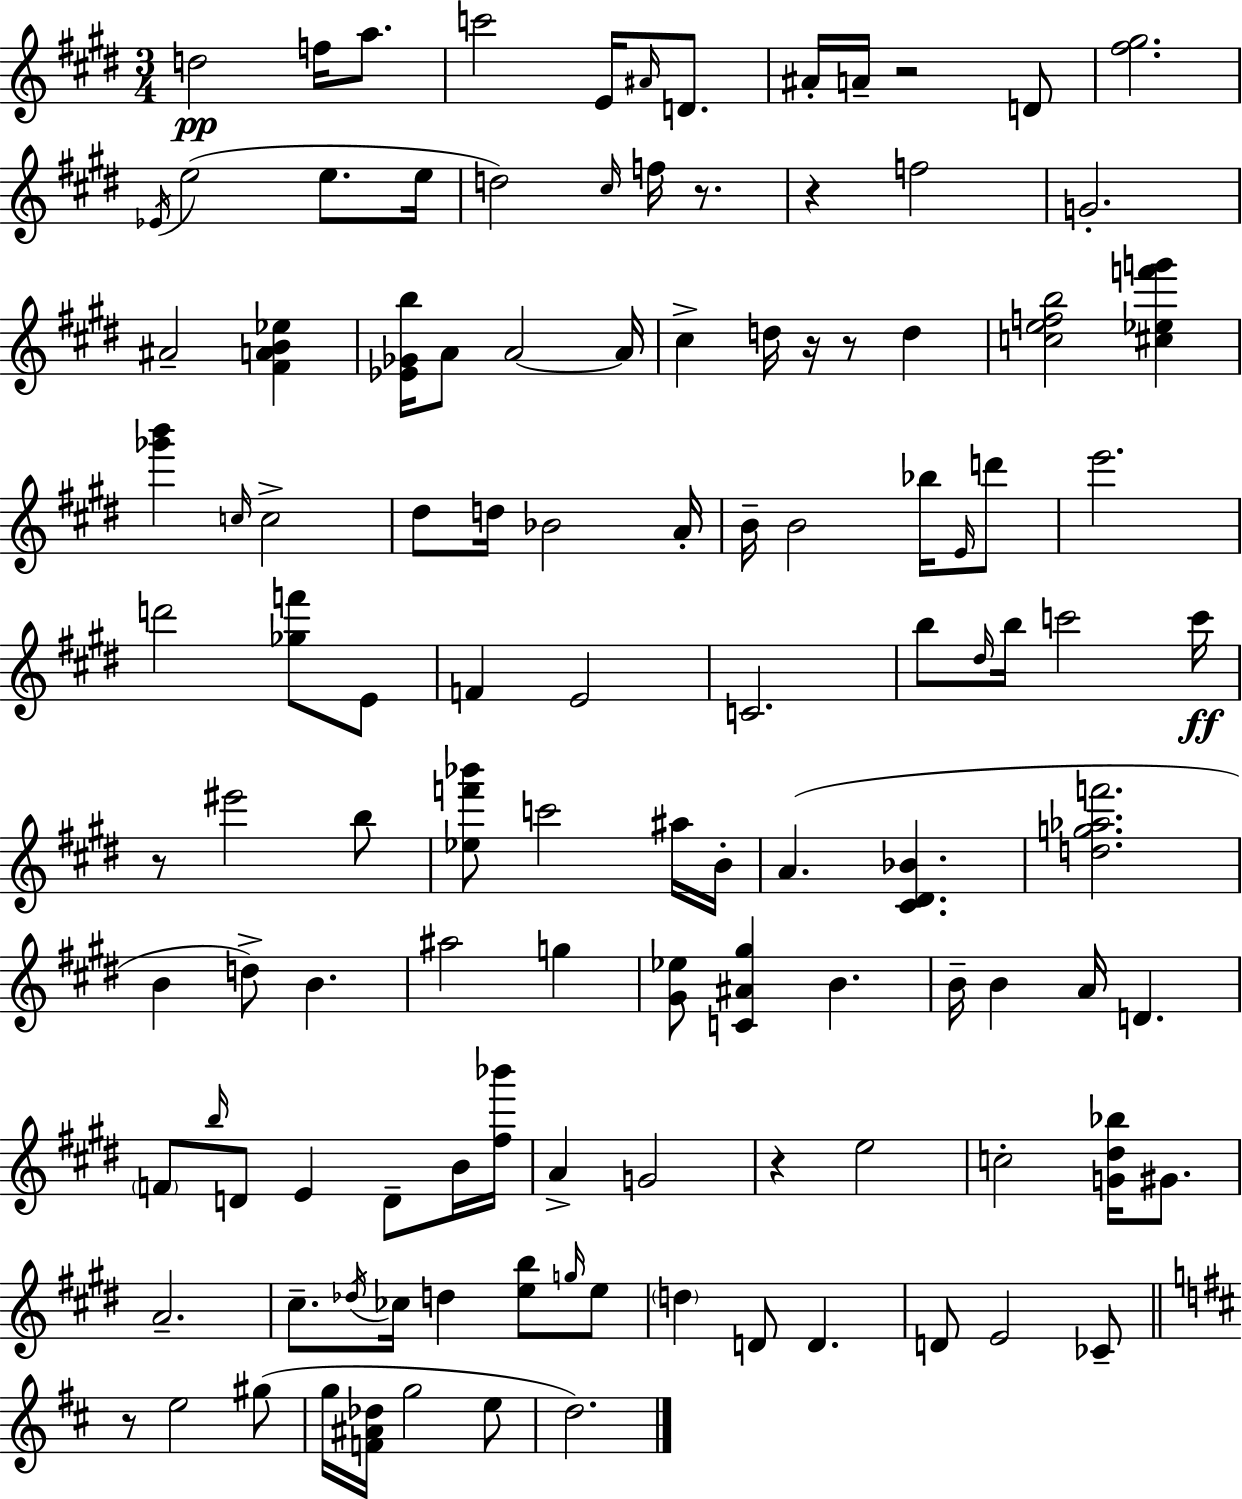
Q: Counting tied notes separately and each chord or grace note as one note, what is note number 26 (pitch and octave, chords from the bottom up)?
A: A4